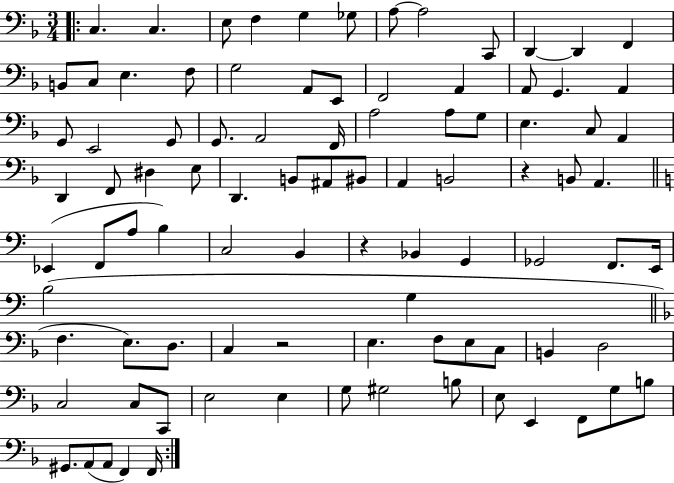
X:1
T:
M:3/4
L:1/8
K:F clef=bass
|: C,3 C,3 | E, F,2 G,2 _G, | A,- A,4 C,, | D,,2- D,,2 F,,2 |
=B,, C, E,3 F, | G,4 A,, E,, | F,,4 A,,2 | A,, G,,3 A,,2 |
G,, E,,4 G,, | G,,3/2 A,,4 F,,/2 | A,4 A, G, | E,3 C, A,,2 |
D,,2 F,, ^D,2 E, | D,,3 =B,, ^A,, ^B,, | A,,2 =B,,4 | z2 =B,, A,,3 ||
K:Am clef=bass
(_E,,2 F,, A, B,2) | C,4 B,,2 | z2 _B,,2 G,,2 | _G,,4 F,,3/2 E,,/2 |
(B,4 G,2 ||
K:F clef=bass
F,3 E,3/2) D,3/2 | C,2 z4 | E,3 F, E, C, | =B,,2 D,4 |
C,4 C, C,, | E,4 E,2 | G, ^G,4 =B, | E, E,,2 F,, G, =B, |
^G,,3/2 (A,, A,, F,,2) F,,/2 :|